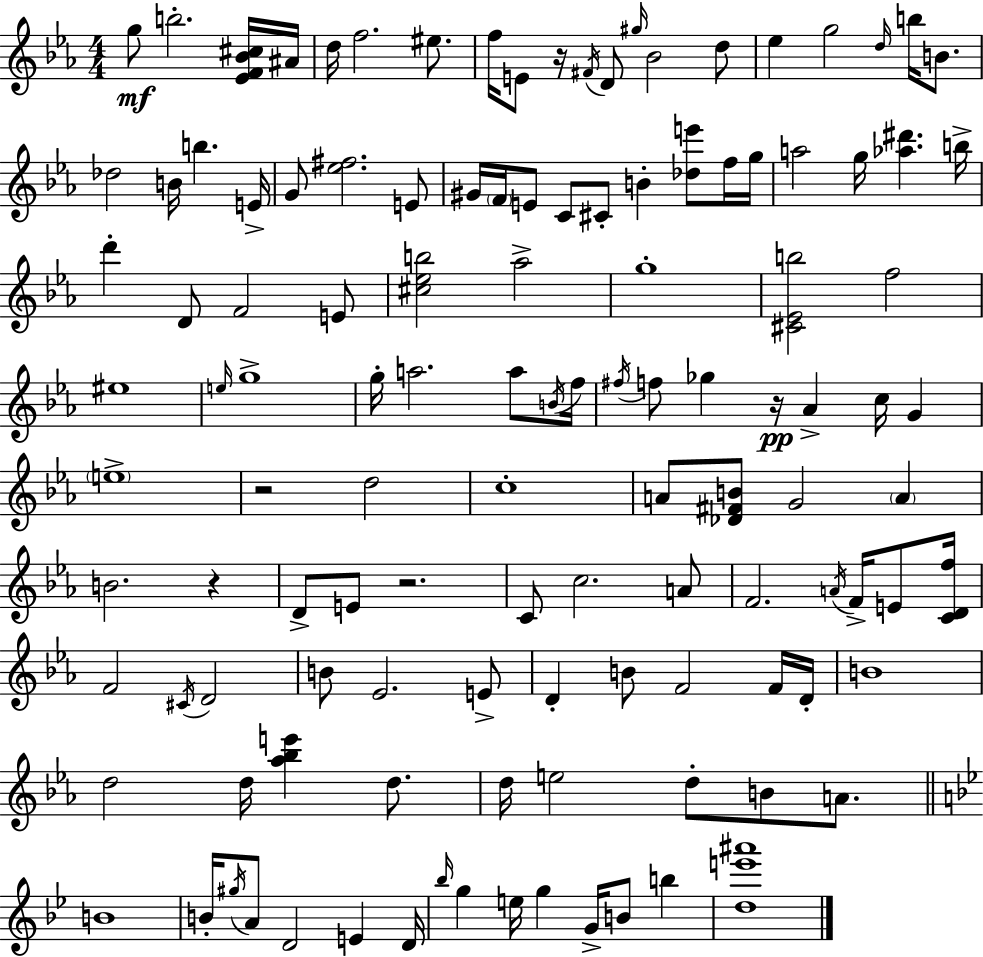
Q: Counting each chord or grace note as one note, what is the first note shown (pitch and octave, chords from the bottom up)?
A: G5